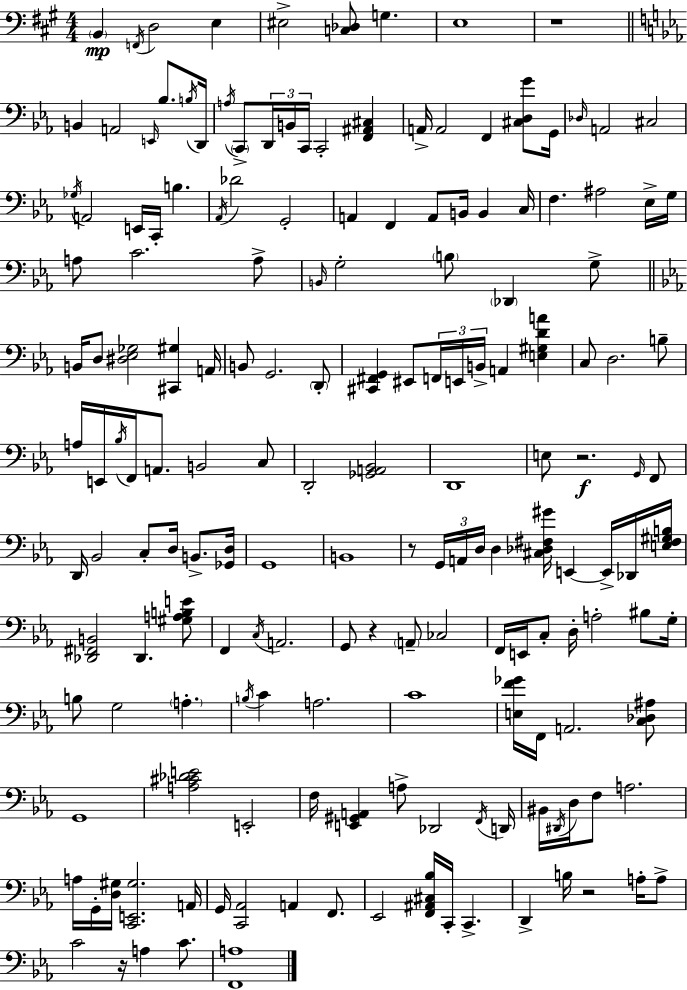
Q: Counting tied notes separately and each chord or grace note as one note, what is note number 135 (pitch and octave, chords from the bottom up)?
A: [E2,G#2,A2]